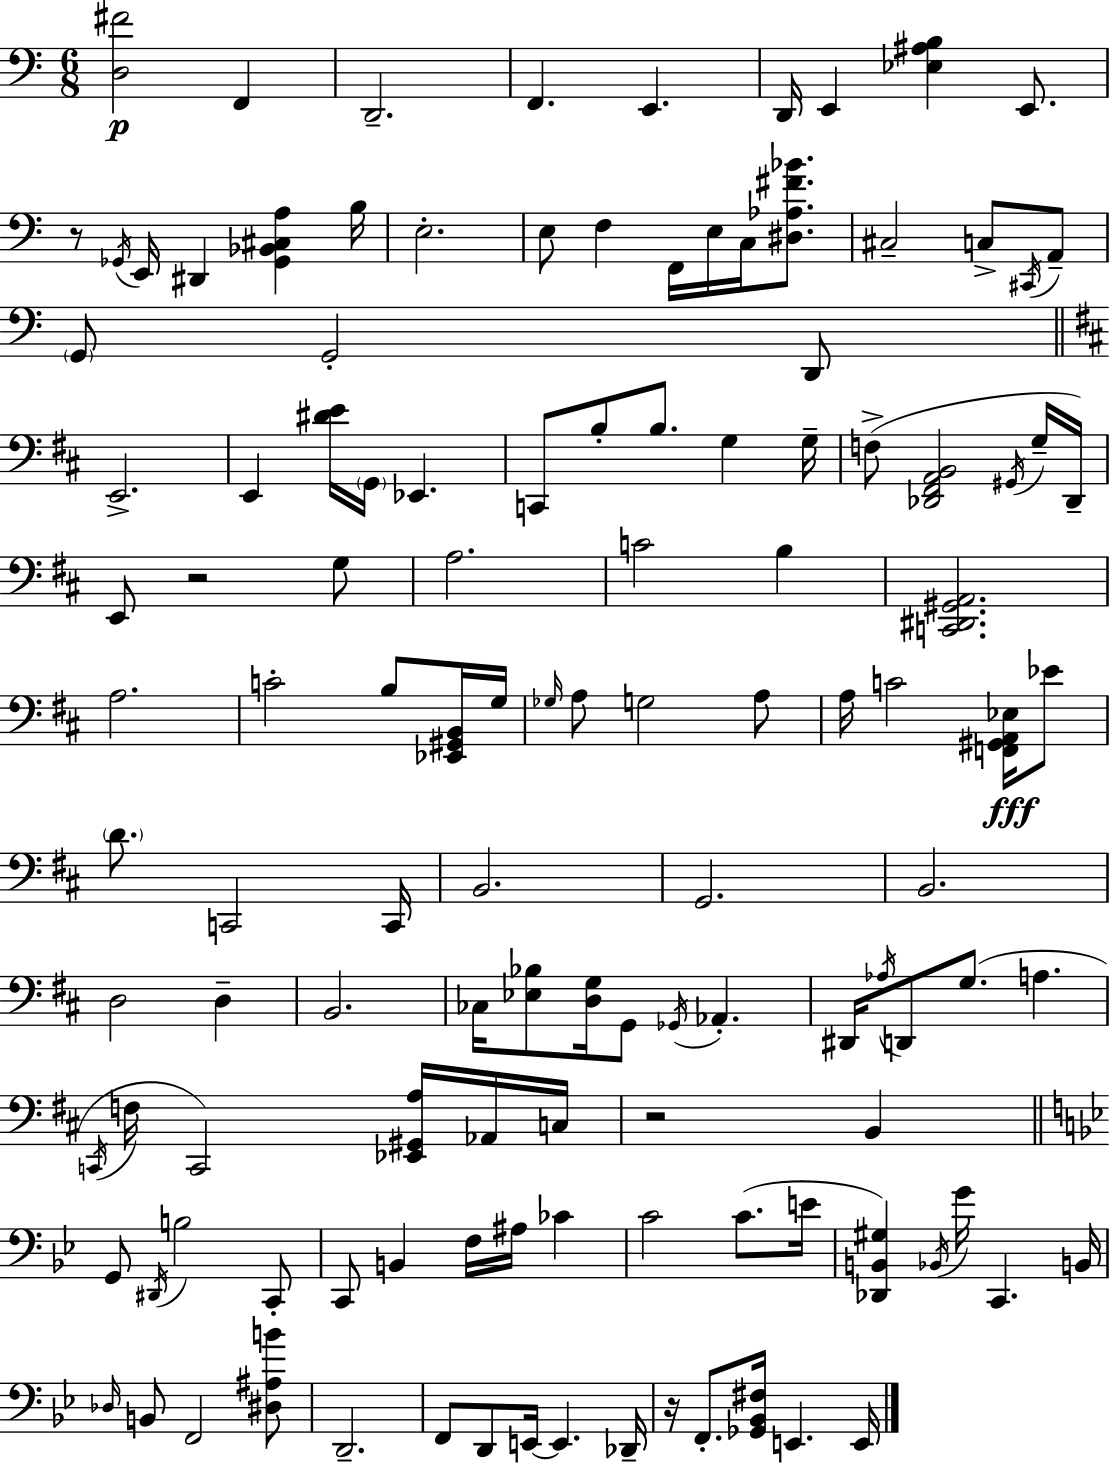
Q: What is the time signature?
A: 6/8